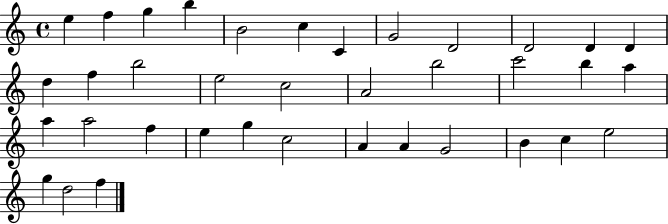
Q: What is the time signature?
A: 4/4